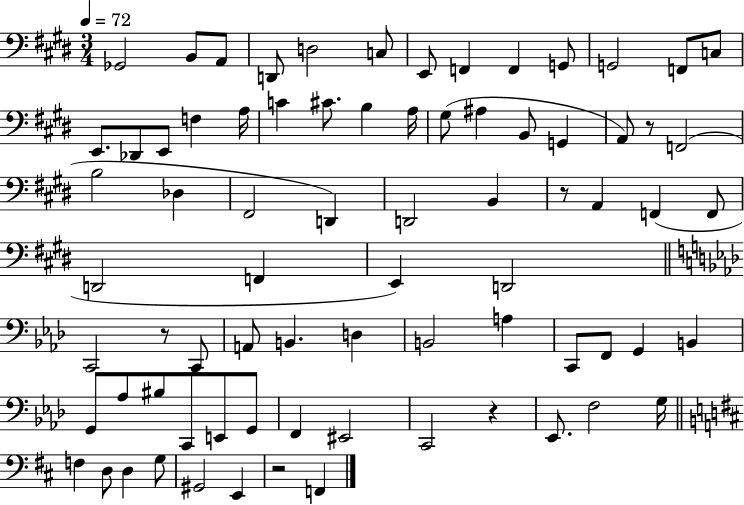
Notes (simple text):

Gb2/h B2/e A2/e D2/e D3/h C3/e E2/e F2/q F2/q G2/e G2/h F2/e C3/e E2/e. Db2/e E2/e F3/q A3/s C4/q C#4/e. B3/q A3/s G#3/e A#3/q B2/e G2/q A2/e R/e F2/h B3/h Db3/q F#2/h D2/q D2/h B2/q R/e A2/q F2/q F2/e D2/h F2/q E2/q D2/h C2/h R/e C2/e A2/e B2/q. D3/q B2/h A3/q C2/e F2/e G2/q B2/q G2/e Ab3/e B#3/e C2/e E2/e G2/e F2/q E#2/h C2/h R/q Eb2/e. F3/h G3/s F3/q D3/e D3/q G3/e G#2/h E2/q R/h F2/q